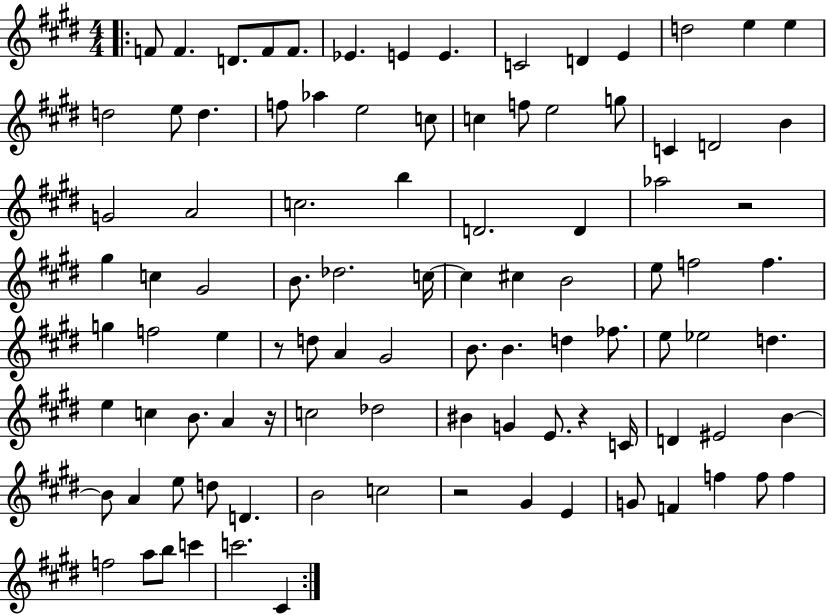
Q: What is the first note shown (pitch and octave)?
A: F4